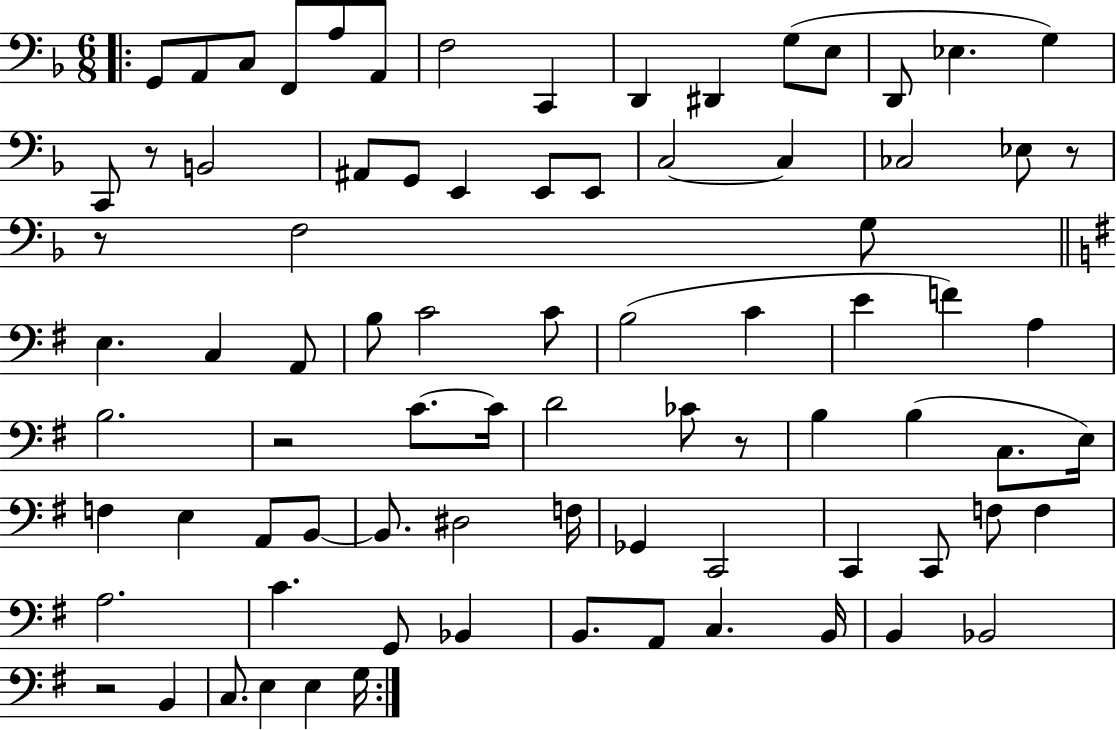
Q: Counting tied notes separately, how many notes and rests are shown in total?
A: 82